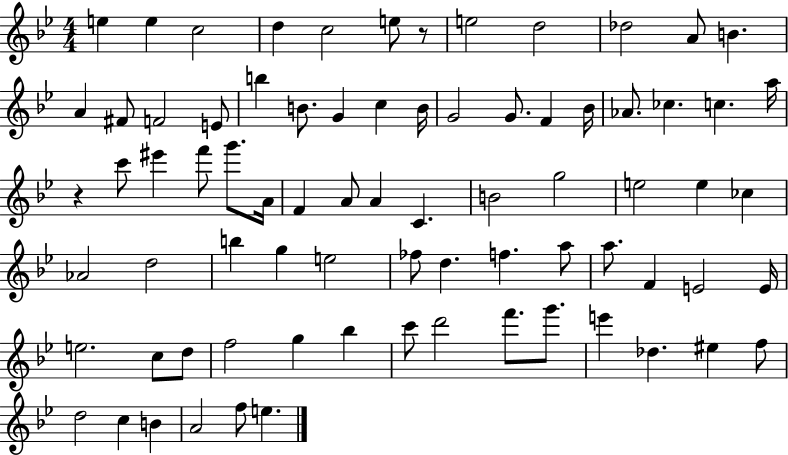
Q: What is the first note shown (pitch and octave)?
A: E5